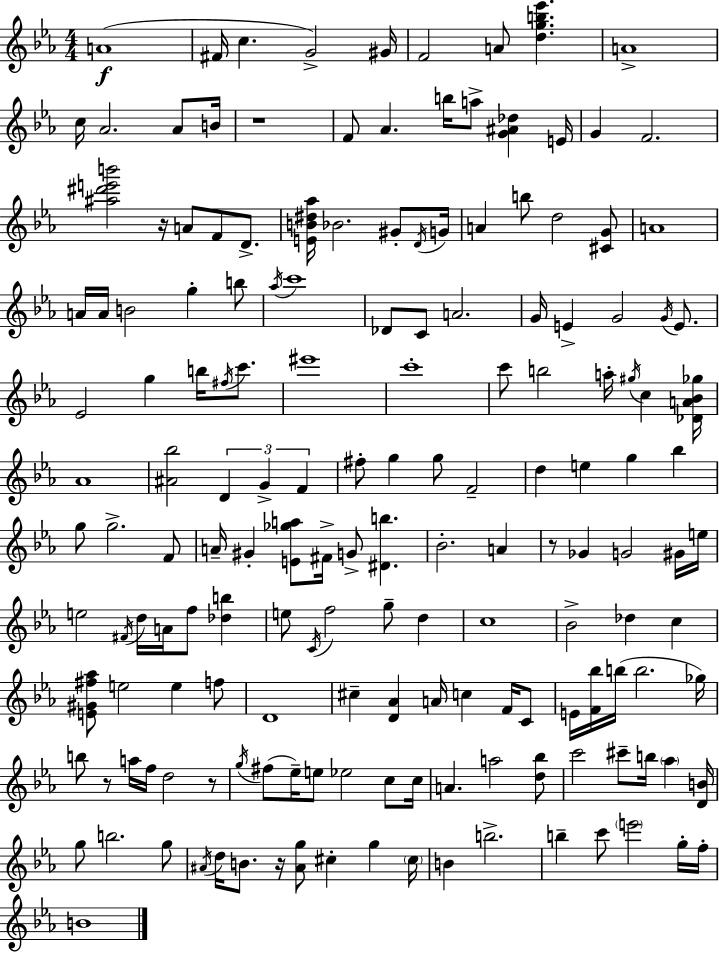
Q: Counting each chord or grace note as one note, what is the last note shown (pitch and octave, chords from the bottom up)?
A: B4